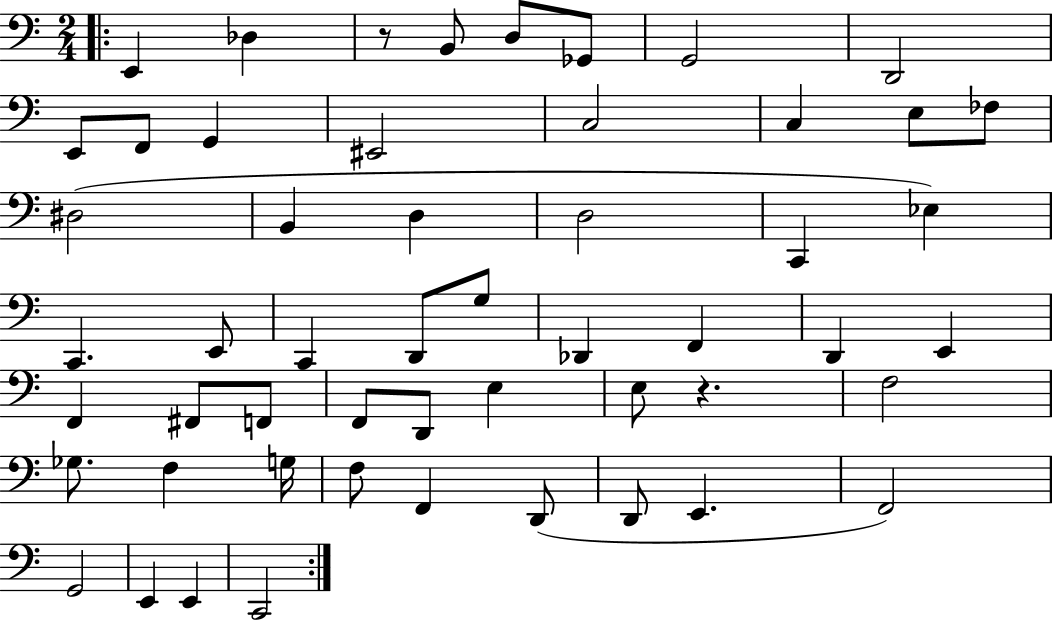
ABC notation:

X:1
T:
M:2/4
L:1/8
K:C clef=bass
|: E,,2 _D,2 | z B,, D, _G,, | G,,4 | D,,4 |
E,, F,, G,,2 | ^E,,4 | C,4 | C,2 E, _F, |
(^D,4 | B,,2 D,2 | D,4 | C,,2 _E,2) |
C,,3 E,, | C,,2 D,, G, | _D,,2 F,,2 | D,,2 E,,2 |
F,,2 ^F,, =F,, | F,, D,, E,2 | E, z3 | F,4 |
_G,3/2 F,2 =G,/2 | F, F,,2 (D,, | D,, E,,3 | F,,4) |
G,,4 | E,,2 E,,2 | C,,4 :|